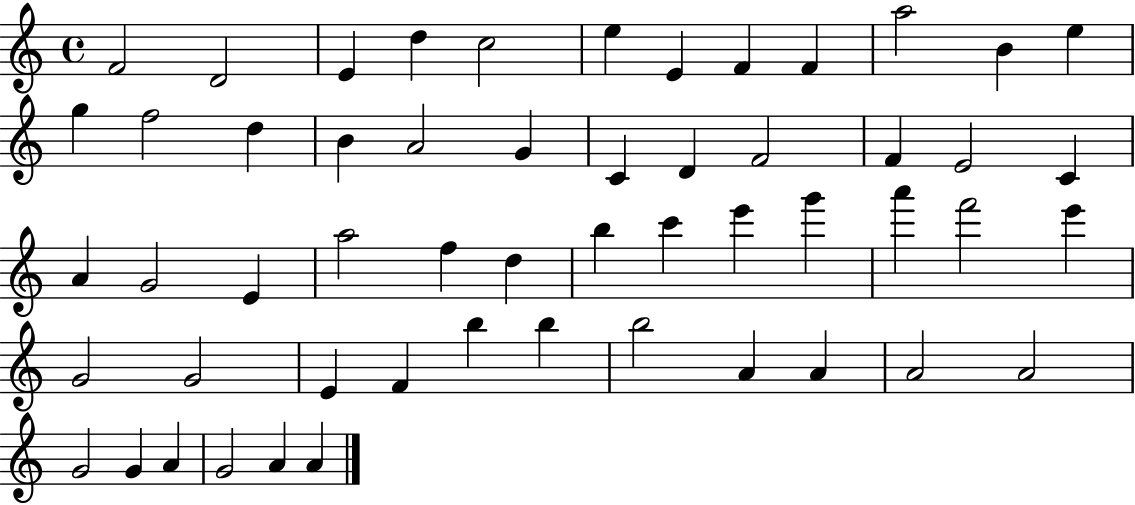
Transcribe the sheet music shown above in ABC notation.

X:1
T:
M:C
L:1/8
K:C
F4 D4 | E2 d2 c4 | e2 E2 F2 F2 | a4 B2 e2 |
g2 f4 d2 | B2 A4 G2 | C2 D2 F4 | F2 E4 C2 |
A2 G4 E2 | a4 f2 d2 | b2 c'2 e'2 g'2 | a'2 f'4 e'2 |
G4 G4 | E2 F2 b2 b2 | b4 A2 A2 | A4 A4 |
G4 G2 A2 | G4 A2 A2 |]